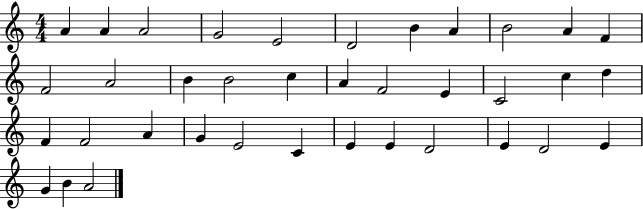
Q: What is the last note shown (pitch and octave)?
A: A4